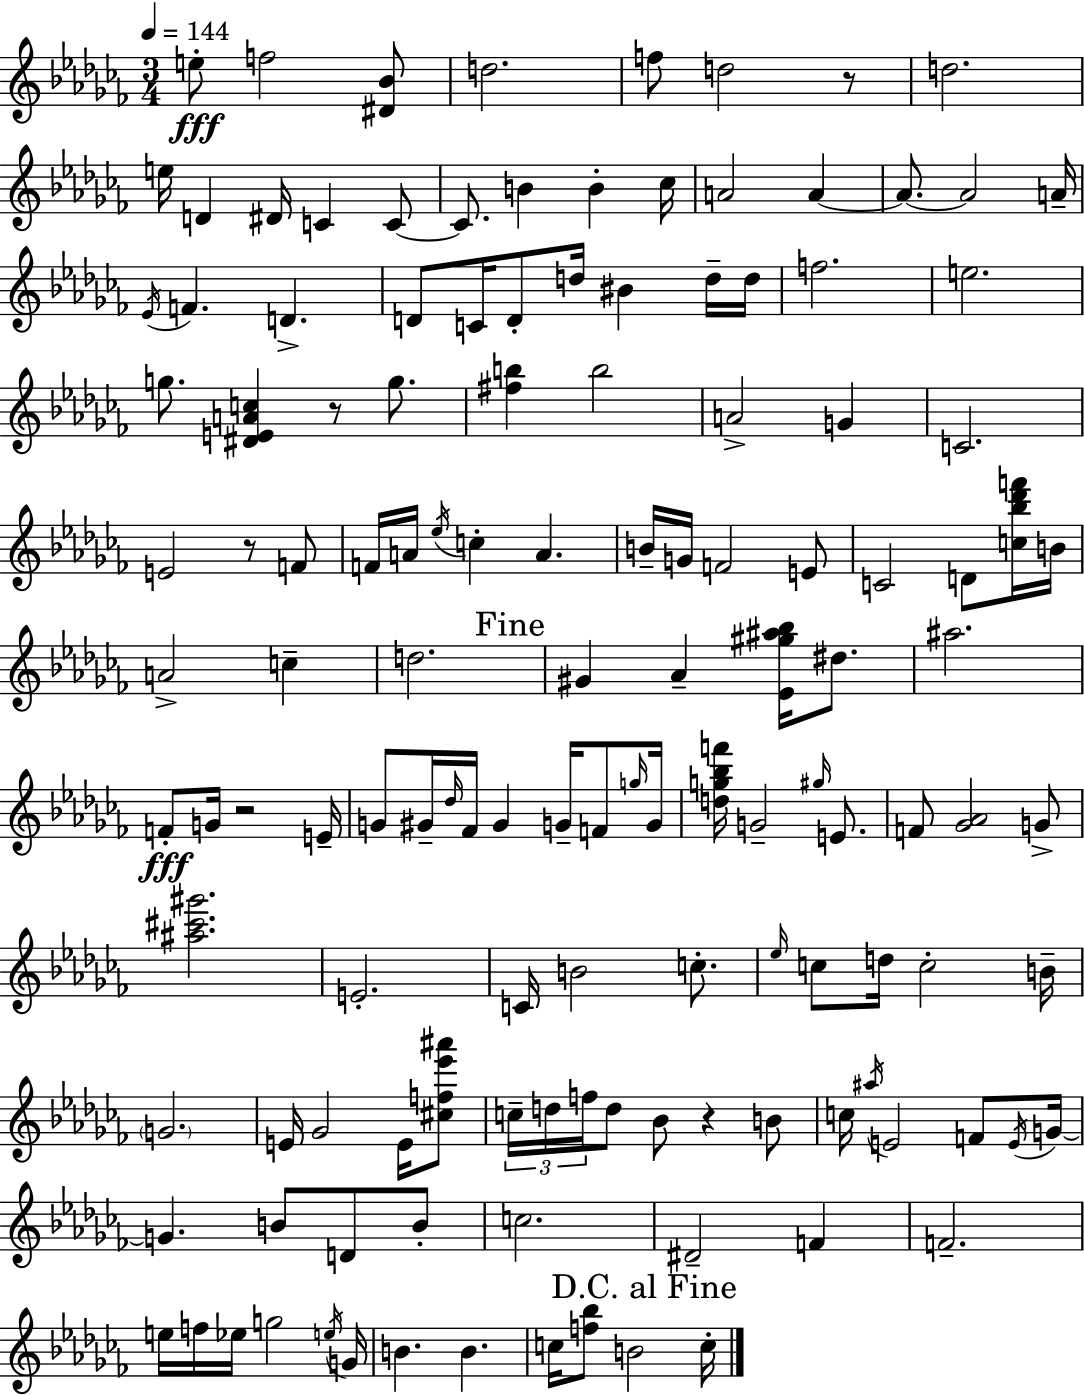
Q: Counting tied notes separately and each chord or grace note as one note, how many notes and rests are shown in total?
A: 135